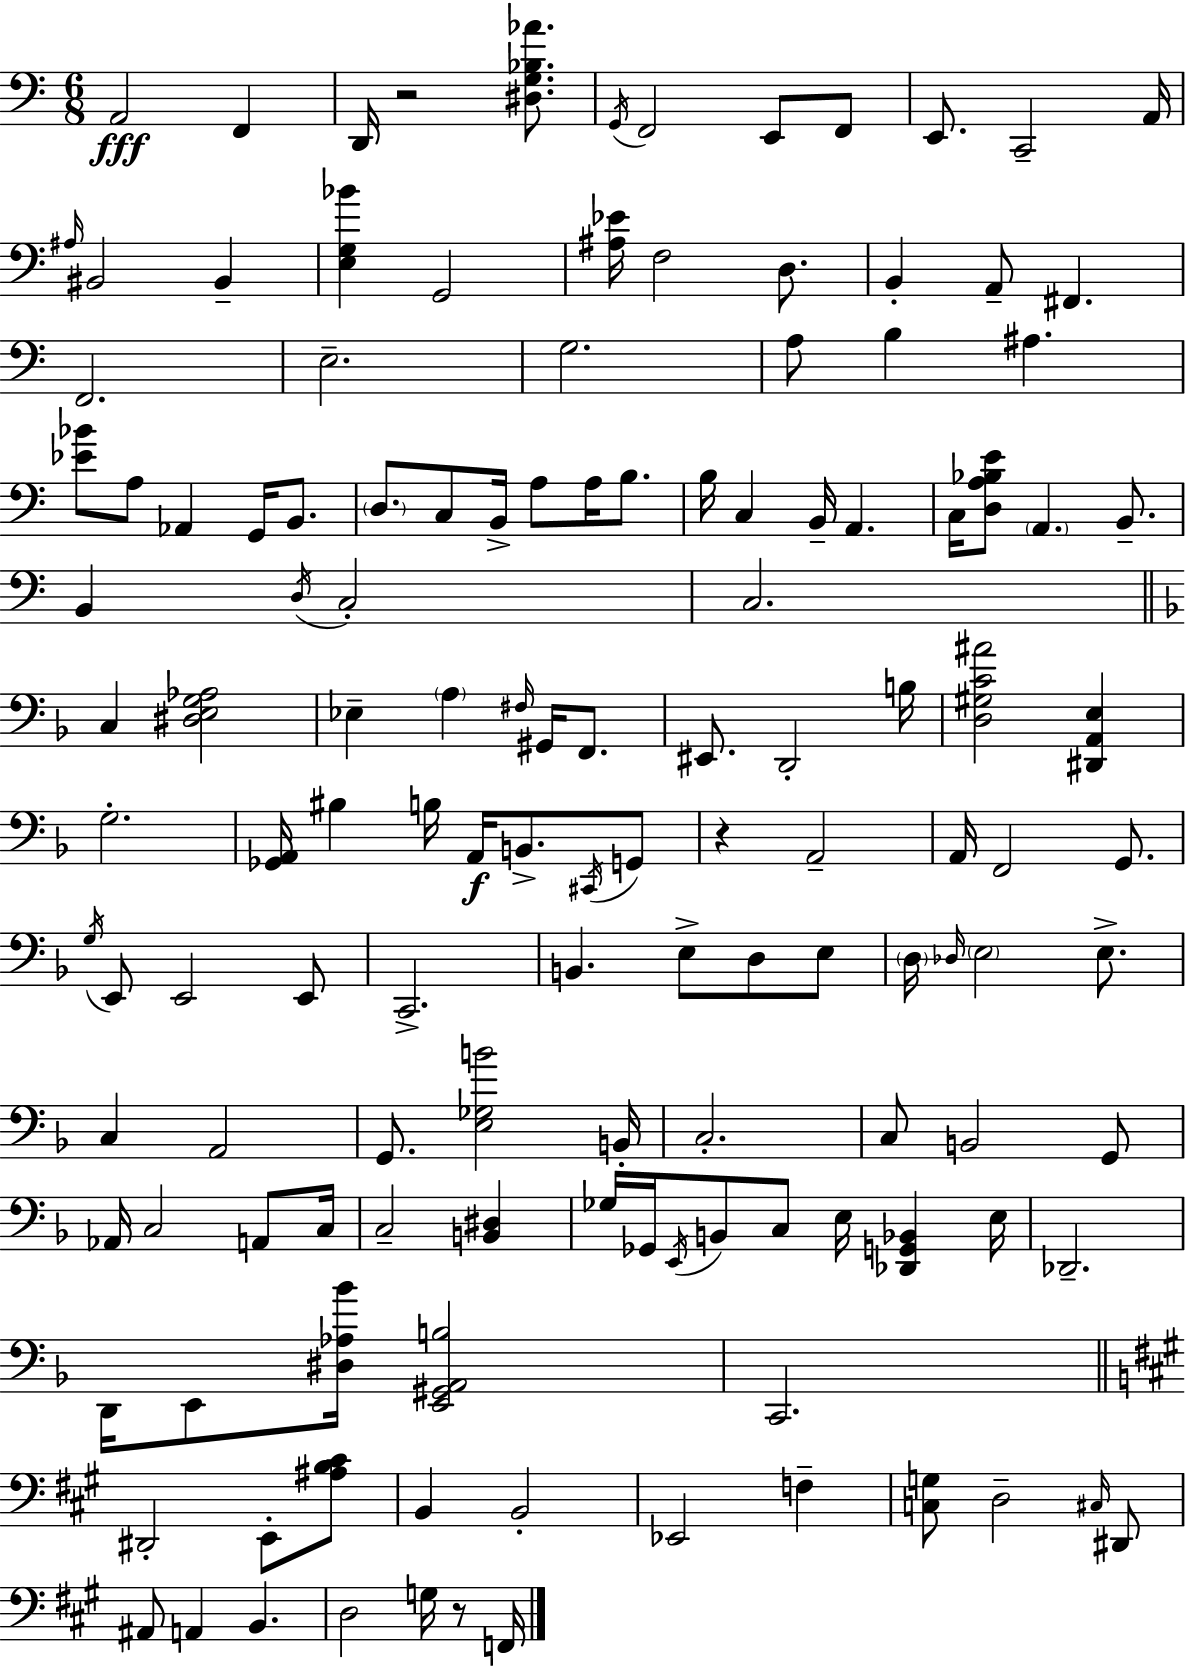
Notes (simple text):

A2/h F2/q D2/s R/h [D#3,G3,Bb3,Ab4]/e. {G2/s} F2/h E2/e F2/e E2/e. C2/h A2/s {A#3/s} B#2/h B#2/q [E3,G3,Bb4]/q G2/h [A#3,Eb4]/s F3/h D3/e. B2/q A2/e F#2/q. F2/h. E3/h. G3/h. A3/e B3/q A#3/q. [Eb4,Bb4]/e A3/e Ab2/q G2/s B2/e. D3/e. C3/e B2/s A3/e A3/s B3/e. B3/s C3/q B2/s A2/q. C3/s [D3,A3,Bb3,E4]/e A2/q. B2/e. B2/q {D3/s} C3/h C3/h. C3/q [D#3,E3,G3,Ab3]/h Eb3/q A3/q {F#3/s} G#2/s F2/e. E#2/e. D2/h B3/s [D3,G#3,C4,A#4]/h [D#2,A2,E3]/q G3/h. [Gb2,A2]/s B#3/q B3/s A2/s B2/e. {C#2/s} G2/e R/q A2/h A2/s F2/h G2/e. {G3/s} E2/e E2/h E2/e C2/h. B2/q. E3/e D3/e E3/e D3/s {Db3/s} E3/h E3/e. C3/q A2/h G2/e. [E3,Gb3,B4]/h B2/s C3/h. C3/e B2/h G2/e Ab2/s C3/h A2/e C3/s C3/h [B2,D#3]/q Gb3/s Gb2/s {E2/s} B2/e C3/e E3/s [Db2,G2,Bb2]/q E3/s Db2/h. D2/s E2/e [D#3,Ab3,Bb4]/s [E2,G#2,A2,B3]/h C2/h. D#2/h E2/e [A#3,B3,C#4]/e B2/q B2/h Eb2/h F3/q [C3,G3]/e D3/h {C#3/s} D#2/e A#2/e A2/q B2/q. D3/h G3/s R/e F2/s